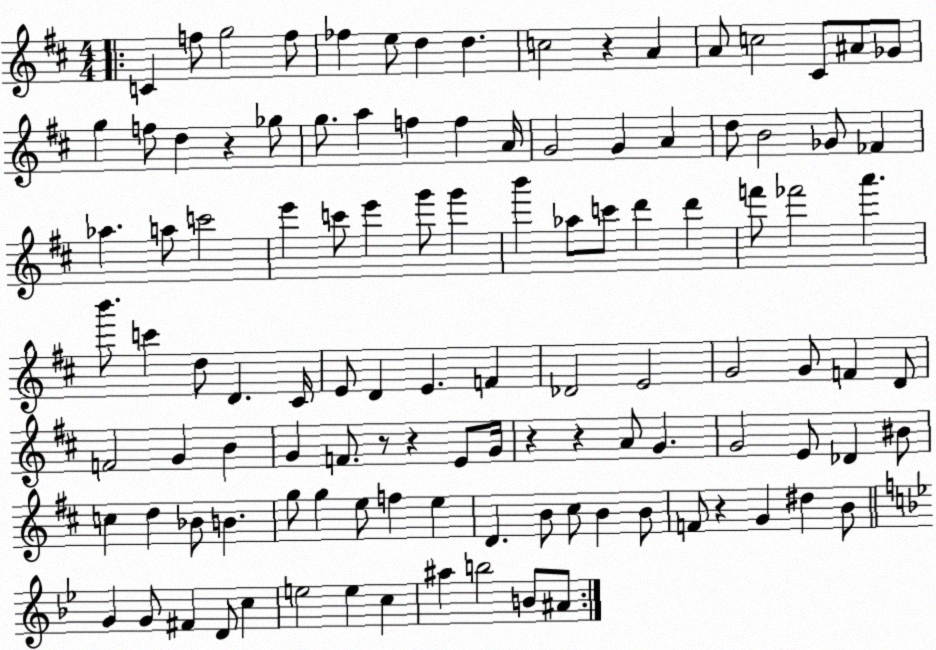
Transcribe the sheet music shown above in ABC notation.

X:1
T:
M:4/4
L:1/8
K:D
|: =C2 =f g4 =f | _f2 e d2 d3 | =c4 z2 A2 | A =c4 ^C ^A _G |
g2 =f d2 z2 _g | g3/2 a2 =f2 =f2 A/2 | G4 G2 A2 | d B4 _G _F2 |
_a3 =a =c'4 | e'2 =c' e'2 g' g'2 | b'2 _a =c' d'2 d'2 | =f' _f'4 a'3 |
b'3/2 =c'2 d D3 ^C/2 | E D2 E3 =F2 | _D4 E4 | G4 G =F2 D |
=F4 G2 B2 | G2 =F3/2 z z2 E G/2 | z2 z2 A G3 | G4 E _D2 ^B |
=c2 d2 _B =B3 | g g2 e =f2 e2 | D3 B c B2 B | =F z2 G2 ^d2 B ||
K:Gm
G2 G ^F2 D c2 | =e4 =e2 c2 | ^a2 =b4 =B ^A :|